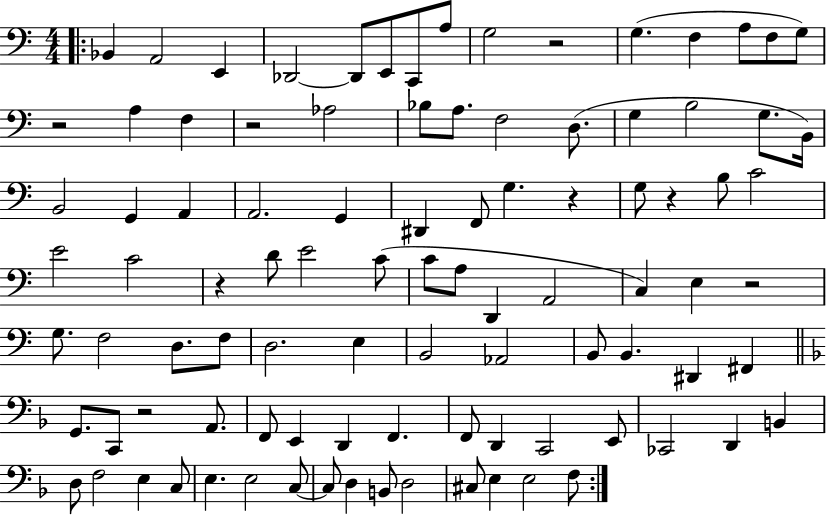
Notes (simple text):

Bb2/q A2/h E2/q Db2/h Db2/e E2/e C2/e A3/e G3/h R/h G3/q. F3/q A3/e F3/e G3/e R/h A3/q F3/q R/h Ab3/h Bb3/e A3/e. F3/h D3/e. G3/q B3/h G3/e. B2/s B2/h G2/q A2/q A2/h. G2/q D#2/q F2/e G3/q. R/q G3/e R/q B3/e C4/h E4/h C4/h R/q D4/e E4/h C4/e C4/e A3/e D2/q A2/h C3/q E3/q R/h G3/e. F3/h D3/e. F3/e D3/h. E3/q B2/h Ab2/h B2/e B2/q. D#2/q F#2/q G2/e. C2/e R/h A2/e. F2/e E2/q D2/q F2/q. F2/e D2/q C2/h E2/e Cb2/h D2/q B2/q D3/e F3/h E3/q C3/e E3/q. E3/h C3/e C3/e D3/q B2/e D3/h C#3/e E3/q E3/h F3/e